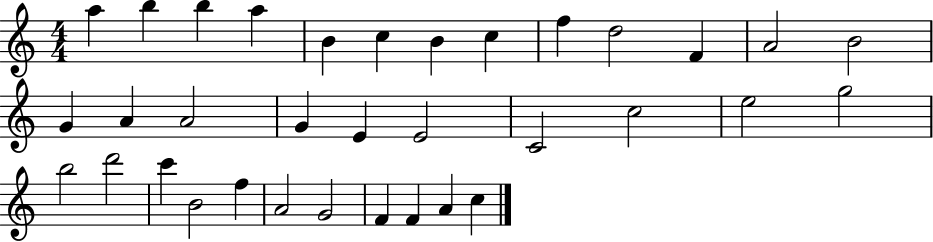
X:1
T:
M:4/4
L:1/8
K:C
a2 b2 b2 a2 | B2 c2 B2 c2 | f2 d4 F2 | A4 B4 |
G2 A2 A4 | G2 E2 E4 | C4 c4 | e4 g4 |
b4 d'4 | c'2 B4 f2 | A4 G4 | F2 F2 A2 c2 |]